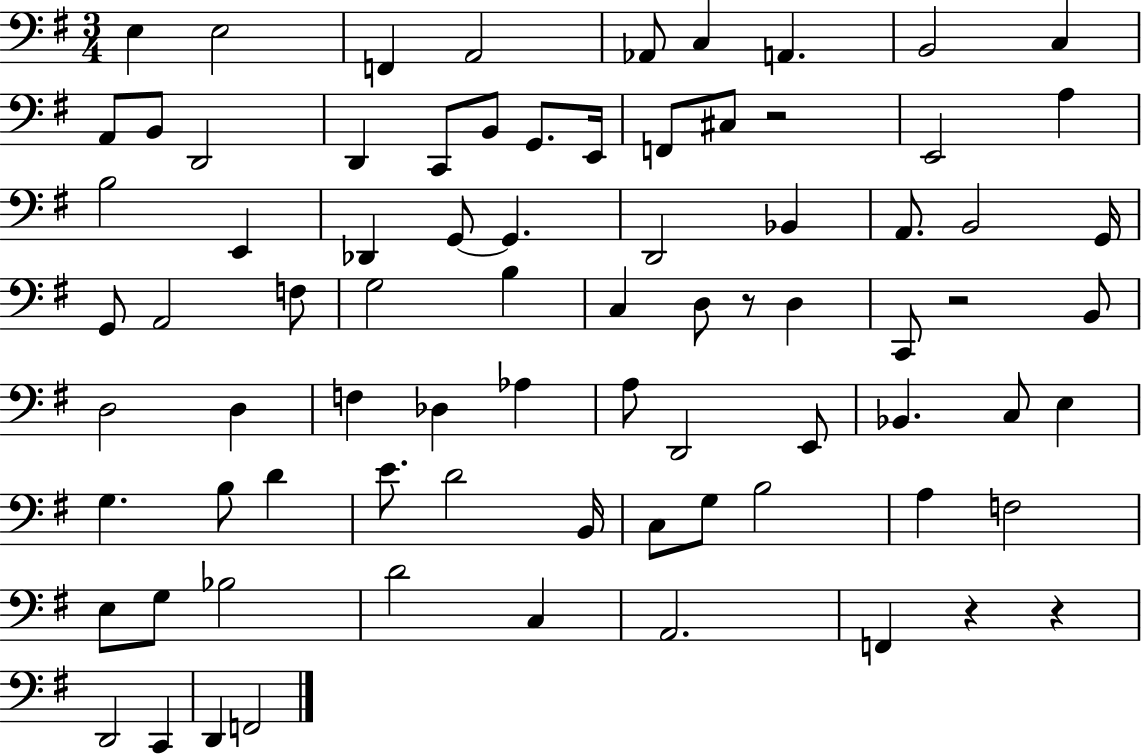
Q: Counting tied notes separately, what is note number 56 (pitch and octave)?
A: E4